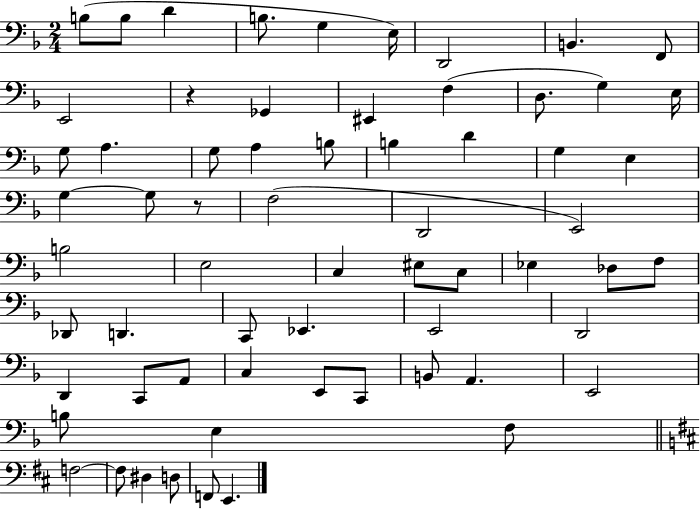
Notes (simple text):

B3/e B3/e D4/q B3/e. G3/q E3/s D2/h B2/q. F2/e E2/h R/q Gb2/q E#2/q F3/q D3/e. G3/q E3/s G3/e A3/q. G3/e A3/q B3/e B3/q D4/q G3/q E3/q G3/q G3/e R/e F3/h D2/h E2/h B3/h E3/h C3/q E#3/e C3/e Eb3/q Db3/e F3/e Db2/e D2/q. C2/e Eb2/q. E2/h D2/h D2/q C2/e A2/e C3/q E2/e C2/e B2/e A2/q. E2/h B3/e E3/q F3/e F3/h F3/e D#3/q D3/e F2/e E2/q.